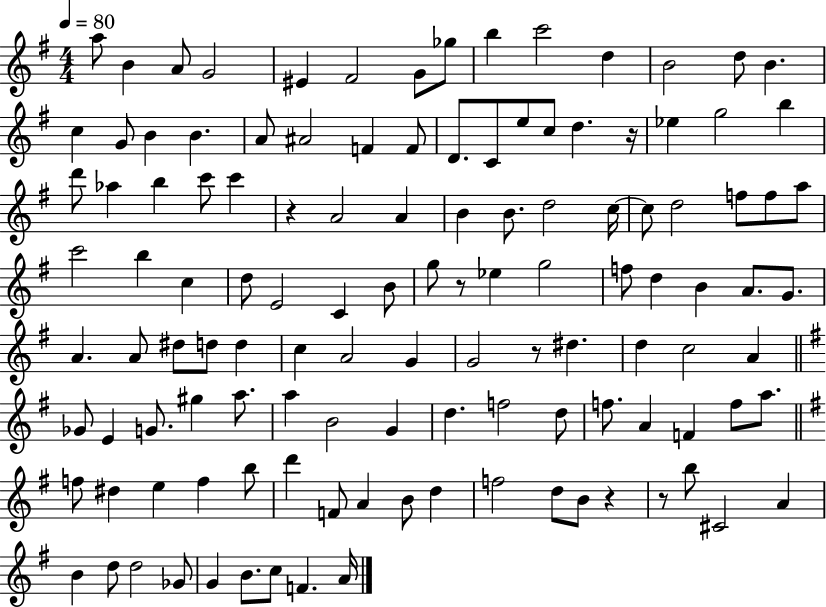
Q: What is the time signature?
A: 4/4